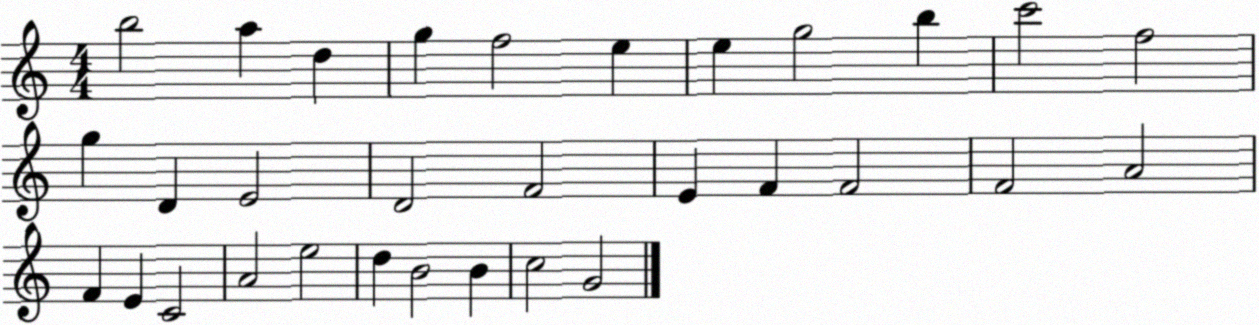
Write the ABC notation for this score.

X:1
T:
M:4/4
L:1/8
K:C
b4 a2 d2 | g2 f4 e2 | e2 g4 b2 | c'4 f4 |
g2 D2 E4 | D4 F4 | E2 F2 F4 | F4 A4 |
F2 E2 C4 | A4 e4 | d2 B4 B2 | c4 G4 |]